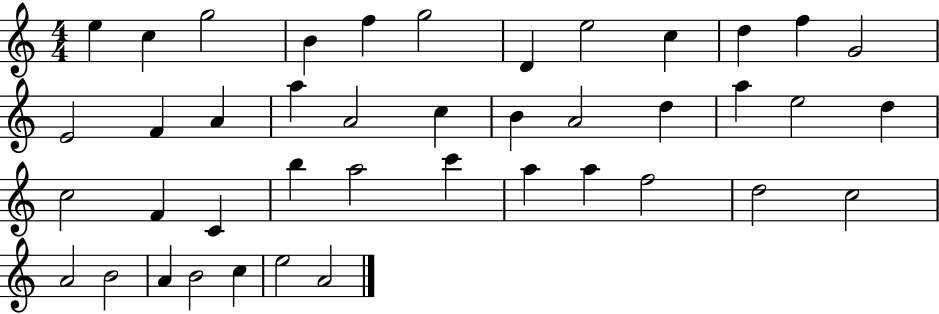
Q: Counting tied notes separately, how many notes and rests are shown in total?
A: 42